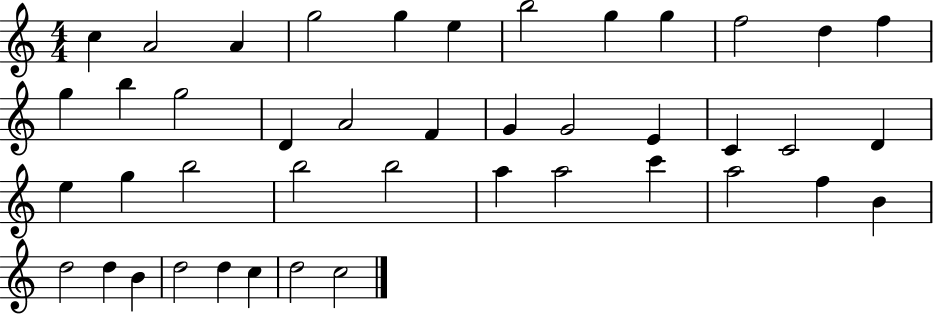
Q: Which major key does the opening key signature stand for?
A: C major